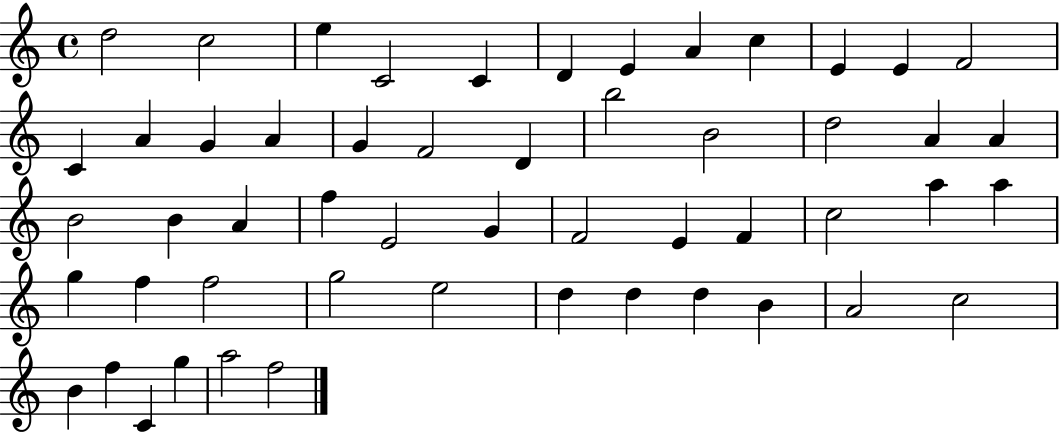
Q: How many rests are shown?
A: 0